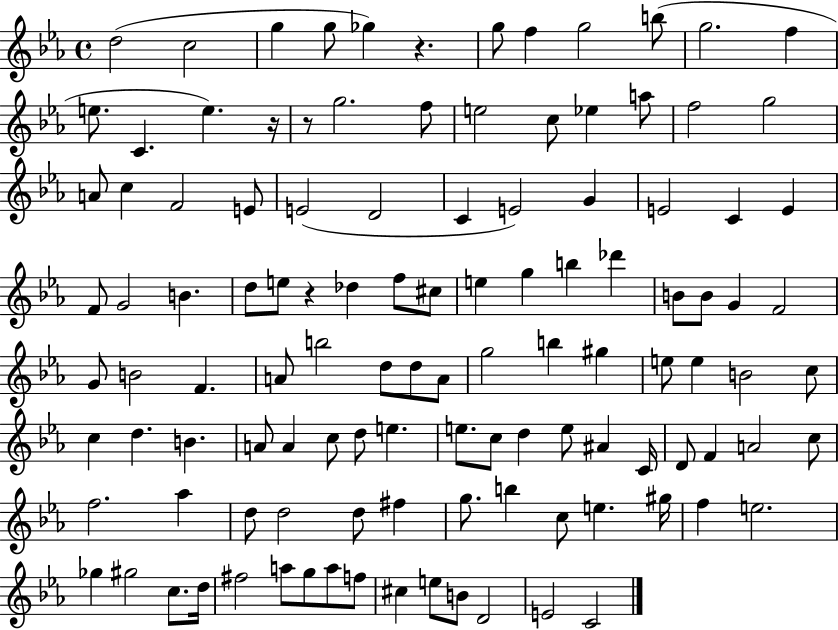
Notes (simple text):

D5/h C5/h G5/q G5/e Gb5/q R/q. G5/e F5/q G5/h B5/e G5/h. F5/q E5/e. C4/q. E5/q. R/s R/e G5/h. F5/e E5/h C5/e Eb5/q A5/e F5/h G5/h A4/e C5/q F4/h E4/e E4/h D4/h C4/q E4/h G4/q E4/h C4/q E4/q F4/e G4/h B4/q. D5/e E5/e R/q Db5/q F5/e C#5/e E5/q G5/q B5/q Db6/q B4/e B4/e G4/q F4/h G4/e B4/h F4/q. A4/e B5/h D5/e D5/e A4/e G5/h B5/q G#5/q E5/e E5/q B4/h C5/e C5/q D5/q. B4/q. A4/e A4/q C5/e D5/e E5/q. E5/e. C5/e D5/q E5/e A#4/q C4/s D4/e F4/q A4/h C5/e F5/h. Ab5/q D5/e D5/h D5/e F#5/q G5/e. B5/q C5/e E5/q. G#5/s F5/q E5/h. Gb5/q G#5/h C5/e. D5/s F#5/h A5/e G5/e A5/e F5/e C#5/q E5/e B4/e D4/h E4/h C4/h